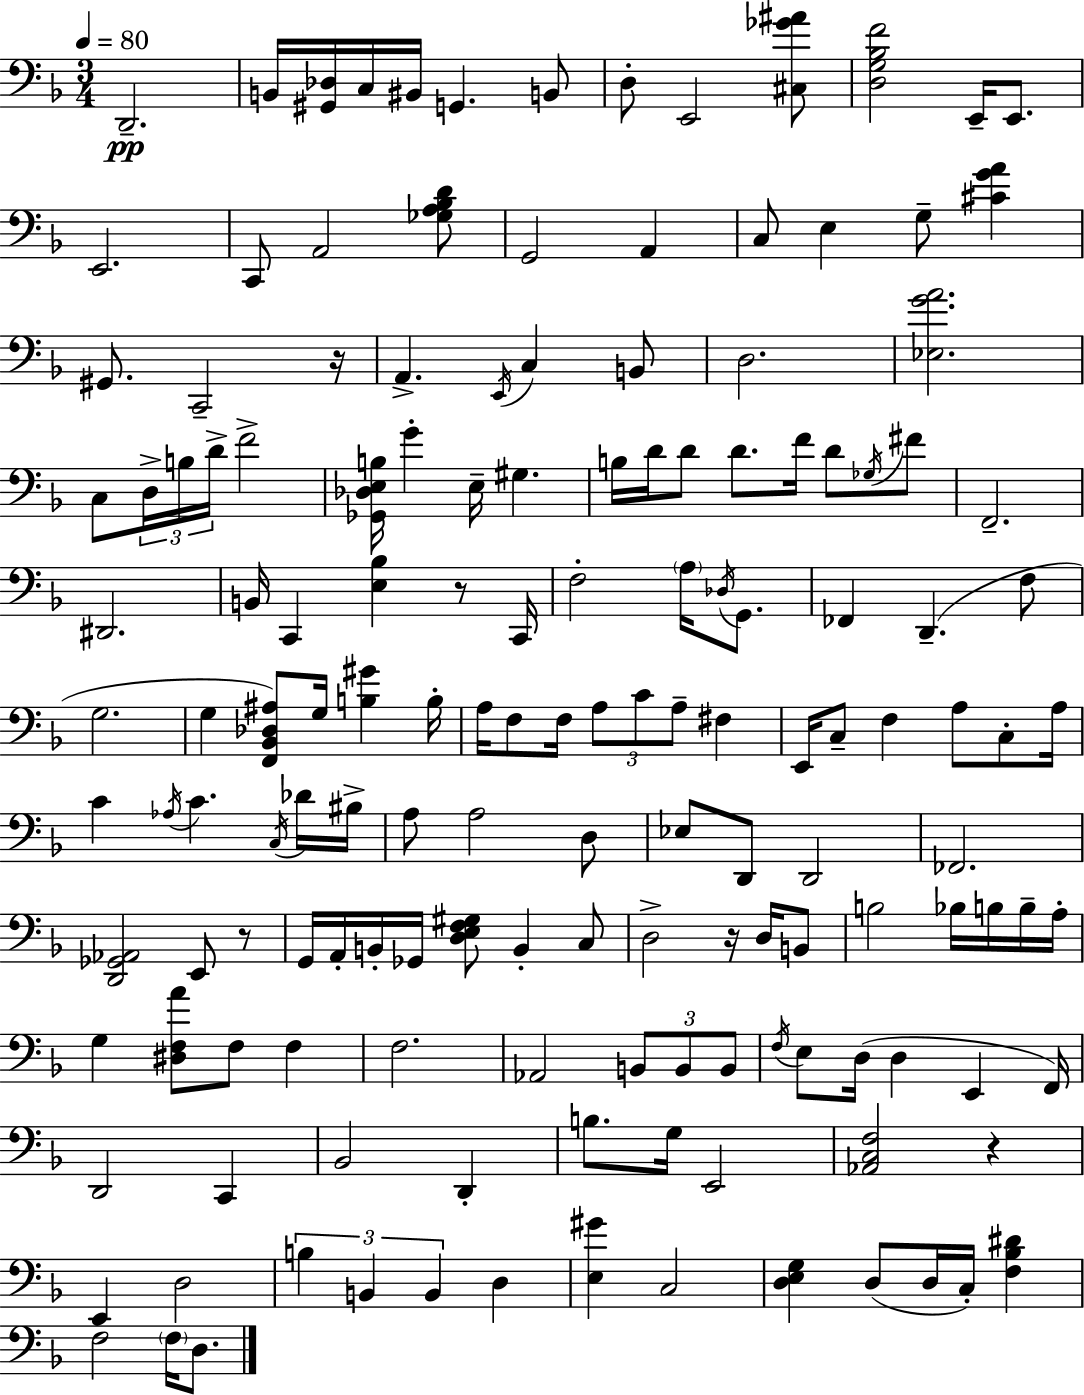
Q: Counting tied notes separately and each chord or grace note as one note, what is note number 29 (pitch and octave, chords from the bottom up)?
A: B2